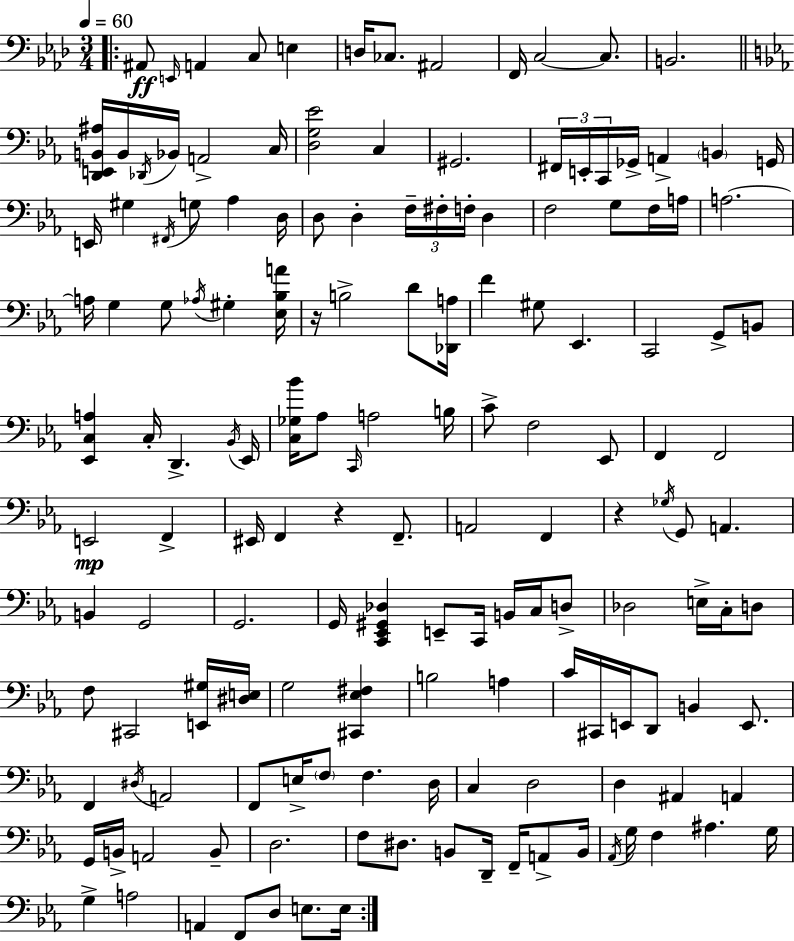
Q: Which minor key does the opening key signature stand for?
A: F minor